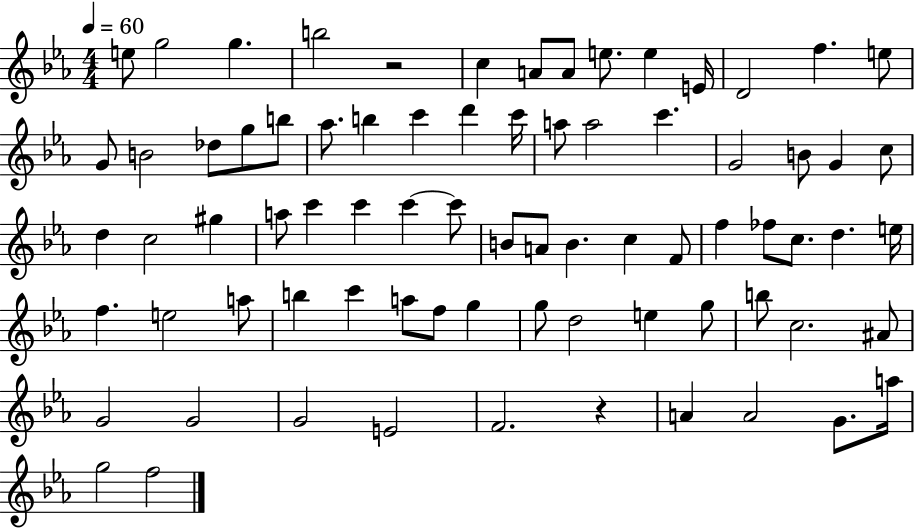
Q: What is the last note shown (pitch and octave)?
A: F5